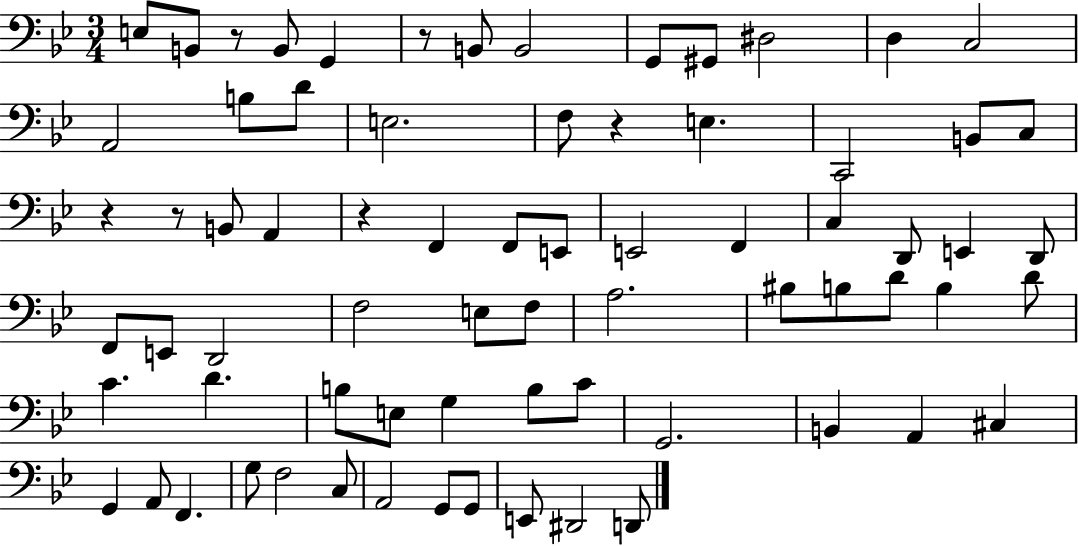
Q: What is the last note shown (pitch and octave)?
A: D2